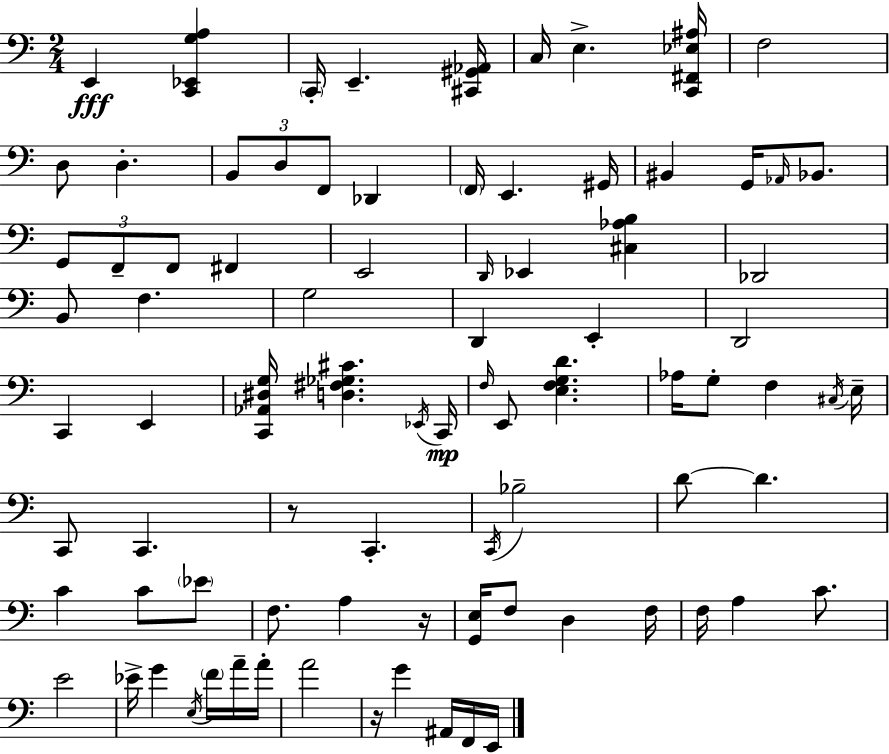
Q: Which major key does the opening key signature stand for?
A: C major